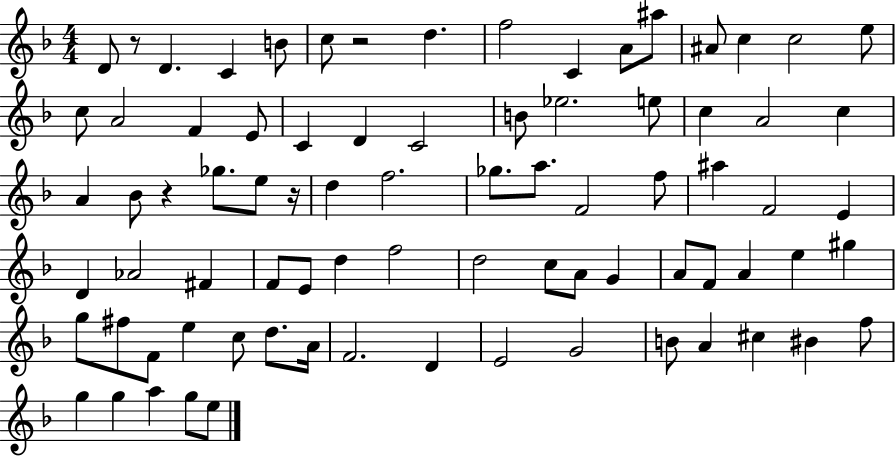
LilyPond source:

{
  \clef treble
  \numericTimeSignature
  \time 4/4
  \key f \major
  d'8 r8 d'4. c'4 b'8 | c''8 r2 d''4. | f''2 c'4 a'8 ais''8 | ais'8 c''4 c''2 e''8 | \break c''8 a'2 f'4 e'8 | c'4 d'4 c'2 | b'8 ees''2. e''8 | c''4 a'2 c''4 | \break a'4 bes'8 r4 ges''8. e''8 r16 | d''4 f''2. | ges''8. a''8. f'2 f''8 | ais''4 f'2 e'4 | \break d'4 aes'2 fis'4 | f'8 e'8 d''4 f''2 | d''2 c''8 a'8 g'4 | a'8 f'8 a'4 e''4 gis''4 | \break g''8 fis''8 f'8 e''4 c''8 d''8. a'16 | f'2. d'4 | e'2 g'2 | b'8 a'4 cis''4 bis'4 f''8 | \break g''4 g''4 a''4 g''8 e''8 | \bar "|."
}